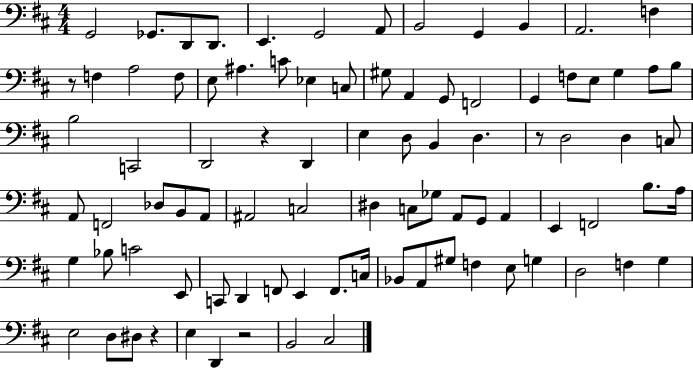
X:1
T:
M:4/4
L:1/8
K:D clef=bass
G,,4 _G,,3/2 D,, D,,3/2 | E,,3 G,,4 A,, | B,,4 G,,2 B,,2 | A,,6 =F,2 |
z =F,2 A,4 =F, | E, ^A,3 =C _E,2 =C, | ^G, A,,2 =G,, =F,,4 | G,,2 =F, E, G,2 A, B, |
B,4 =C,,4 | D,,4 z2 D,,2 | E,2 D, B,,2 D,3 | z D,4 D,2 =C, |
A,, =F,,4 _D, B,, A,, | ^A,,4 =C,4 | ^D,2 =C, _G, A,, =G,, A,,2 | E,,2 =F,,4 B,3/2 A,/2 |
G,2 _B, =C4 E,, | =C,, D,,2 =F,, E,,2 =F,,3/2 =C,/2 | _B,, A,, ^G, =F,2 E, =G,2 | D,4 =F,2 G,2 |
E,4 D, ^D, z2 | E,2 D,,2 z4 | B,,4 C,4 |]